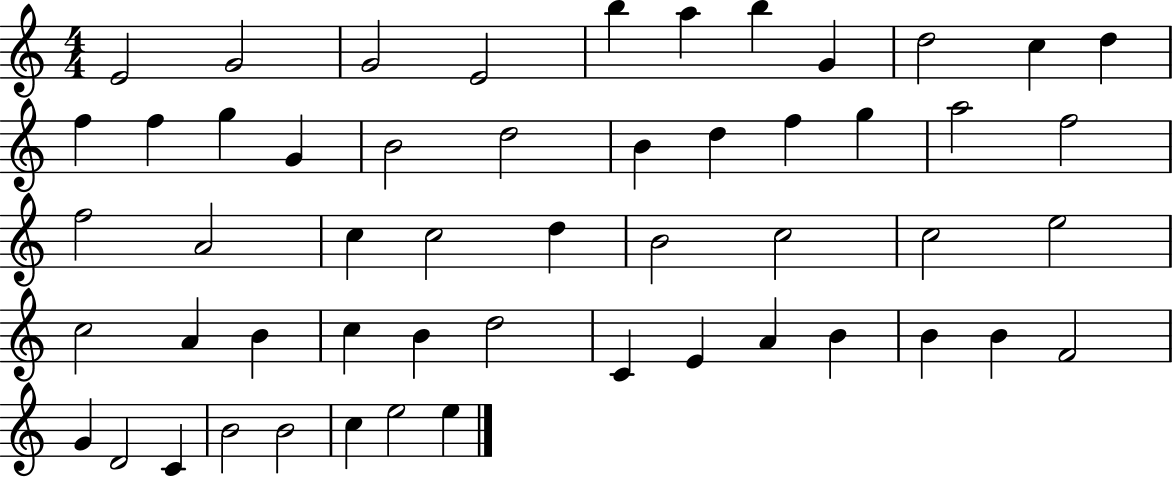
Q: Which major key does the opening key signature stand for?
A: C major